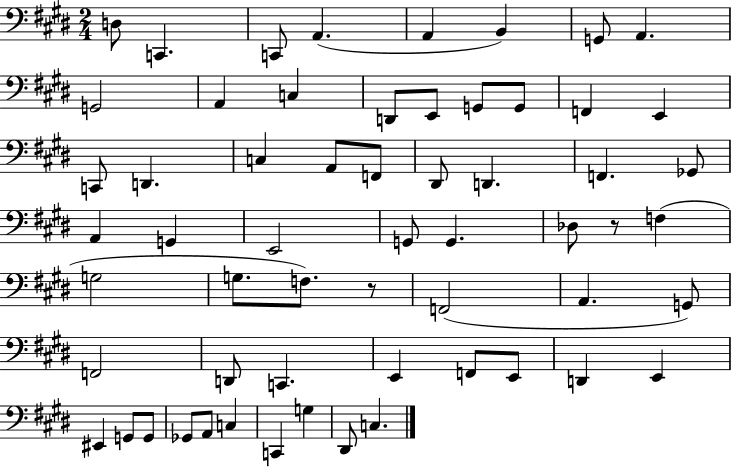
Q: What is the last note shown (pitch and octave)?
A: C3